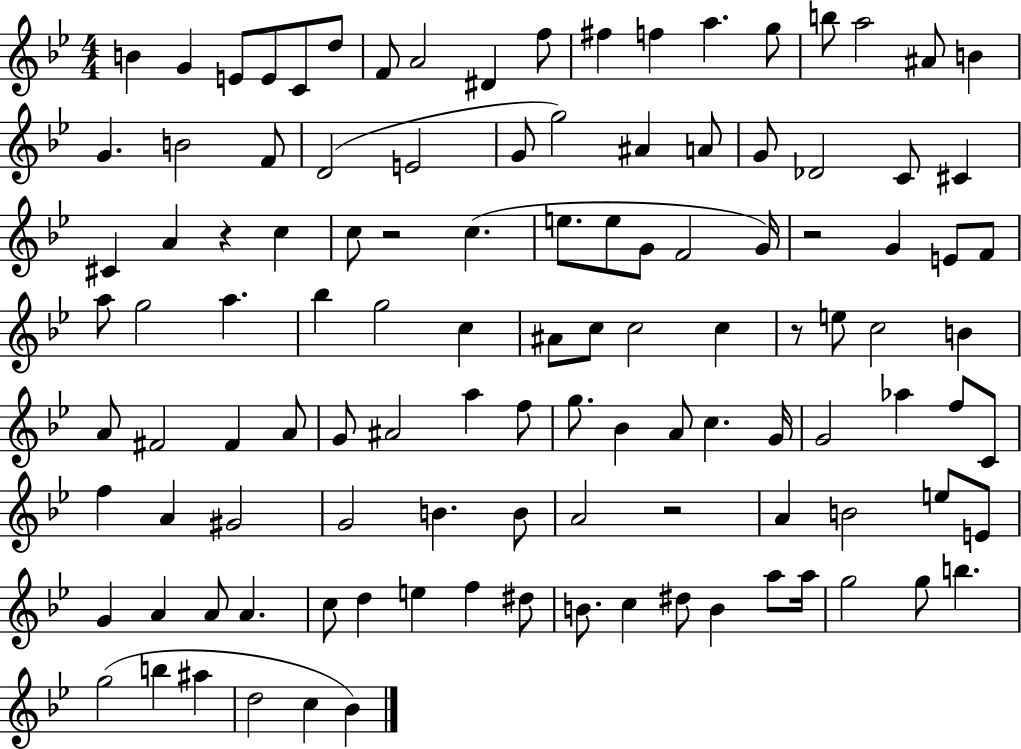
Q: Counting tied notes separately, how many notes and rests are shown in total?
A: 114